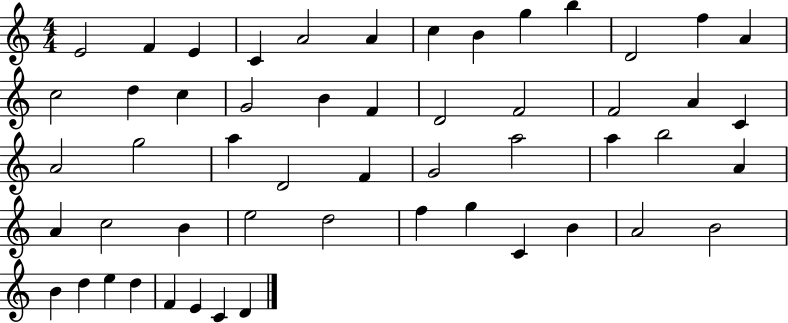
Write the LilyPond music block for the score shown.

{
  \clef treble
  \numericTimeSignature
  \time 4/4
  \key c \major
  e'2 f'4 e'4 | c'4 a'2 a'4 | c''4 b'4 g''4 b''4 | d'2 f''4 a'4 | \break c''2 d''4 c''4 | g'2 b'4 f'4 | d'2 f'2 | f'2 a'4 c'4 | \break a'2 g''2 | a''4 d'2 f'4 | g'2 a''2 | a''4 b''2 a'4 | \break a'4 c''2 b'4 | e''2 d''2 | f''4 g''4 c'4 b'4 | a'2 b'2 | \break b'4 d''4 e''4 d''4 | f'4 e'4 c'4 d'4 | \bar "|."
}